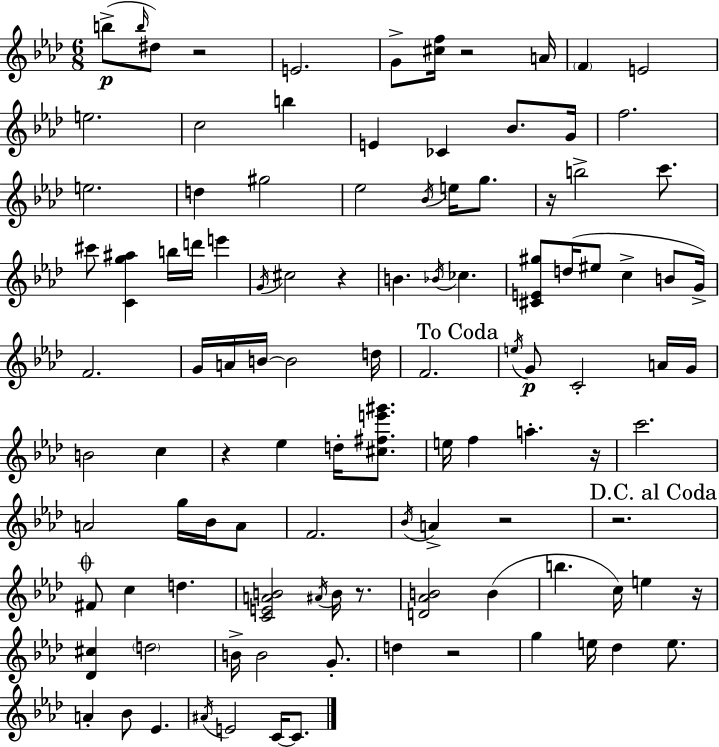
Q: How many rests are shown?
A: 11